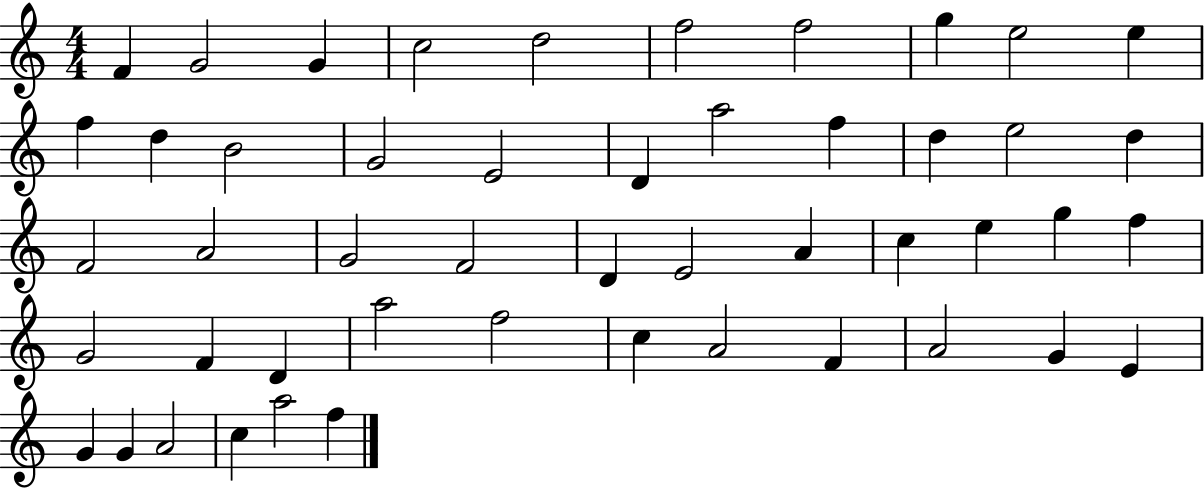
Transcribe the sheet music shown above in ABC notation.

X:1
T:
M:4/4
L:1/8
K:C
F2 G4 G2 | c4 d4 | f4 f4 | g2 e4 e2 |
f2 d2 B4 | G4 E4 | D2 a4 f2 | d2 e4 d2 |
F4 A4 | G4 F4 | D2 E4 A2 | c2 e2 g2 f2 |
G4 F2 D2 | a4 f4 | c2 A4 F2 | A4 G2 E2 |
G2 G2 A4 | c2 a4 f2 |]